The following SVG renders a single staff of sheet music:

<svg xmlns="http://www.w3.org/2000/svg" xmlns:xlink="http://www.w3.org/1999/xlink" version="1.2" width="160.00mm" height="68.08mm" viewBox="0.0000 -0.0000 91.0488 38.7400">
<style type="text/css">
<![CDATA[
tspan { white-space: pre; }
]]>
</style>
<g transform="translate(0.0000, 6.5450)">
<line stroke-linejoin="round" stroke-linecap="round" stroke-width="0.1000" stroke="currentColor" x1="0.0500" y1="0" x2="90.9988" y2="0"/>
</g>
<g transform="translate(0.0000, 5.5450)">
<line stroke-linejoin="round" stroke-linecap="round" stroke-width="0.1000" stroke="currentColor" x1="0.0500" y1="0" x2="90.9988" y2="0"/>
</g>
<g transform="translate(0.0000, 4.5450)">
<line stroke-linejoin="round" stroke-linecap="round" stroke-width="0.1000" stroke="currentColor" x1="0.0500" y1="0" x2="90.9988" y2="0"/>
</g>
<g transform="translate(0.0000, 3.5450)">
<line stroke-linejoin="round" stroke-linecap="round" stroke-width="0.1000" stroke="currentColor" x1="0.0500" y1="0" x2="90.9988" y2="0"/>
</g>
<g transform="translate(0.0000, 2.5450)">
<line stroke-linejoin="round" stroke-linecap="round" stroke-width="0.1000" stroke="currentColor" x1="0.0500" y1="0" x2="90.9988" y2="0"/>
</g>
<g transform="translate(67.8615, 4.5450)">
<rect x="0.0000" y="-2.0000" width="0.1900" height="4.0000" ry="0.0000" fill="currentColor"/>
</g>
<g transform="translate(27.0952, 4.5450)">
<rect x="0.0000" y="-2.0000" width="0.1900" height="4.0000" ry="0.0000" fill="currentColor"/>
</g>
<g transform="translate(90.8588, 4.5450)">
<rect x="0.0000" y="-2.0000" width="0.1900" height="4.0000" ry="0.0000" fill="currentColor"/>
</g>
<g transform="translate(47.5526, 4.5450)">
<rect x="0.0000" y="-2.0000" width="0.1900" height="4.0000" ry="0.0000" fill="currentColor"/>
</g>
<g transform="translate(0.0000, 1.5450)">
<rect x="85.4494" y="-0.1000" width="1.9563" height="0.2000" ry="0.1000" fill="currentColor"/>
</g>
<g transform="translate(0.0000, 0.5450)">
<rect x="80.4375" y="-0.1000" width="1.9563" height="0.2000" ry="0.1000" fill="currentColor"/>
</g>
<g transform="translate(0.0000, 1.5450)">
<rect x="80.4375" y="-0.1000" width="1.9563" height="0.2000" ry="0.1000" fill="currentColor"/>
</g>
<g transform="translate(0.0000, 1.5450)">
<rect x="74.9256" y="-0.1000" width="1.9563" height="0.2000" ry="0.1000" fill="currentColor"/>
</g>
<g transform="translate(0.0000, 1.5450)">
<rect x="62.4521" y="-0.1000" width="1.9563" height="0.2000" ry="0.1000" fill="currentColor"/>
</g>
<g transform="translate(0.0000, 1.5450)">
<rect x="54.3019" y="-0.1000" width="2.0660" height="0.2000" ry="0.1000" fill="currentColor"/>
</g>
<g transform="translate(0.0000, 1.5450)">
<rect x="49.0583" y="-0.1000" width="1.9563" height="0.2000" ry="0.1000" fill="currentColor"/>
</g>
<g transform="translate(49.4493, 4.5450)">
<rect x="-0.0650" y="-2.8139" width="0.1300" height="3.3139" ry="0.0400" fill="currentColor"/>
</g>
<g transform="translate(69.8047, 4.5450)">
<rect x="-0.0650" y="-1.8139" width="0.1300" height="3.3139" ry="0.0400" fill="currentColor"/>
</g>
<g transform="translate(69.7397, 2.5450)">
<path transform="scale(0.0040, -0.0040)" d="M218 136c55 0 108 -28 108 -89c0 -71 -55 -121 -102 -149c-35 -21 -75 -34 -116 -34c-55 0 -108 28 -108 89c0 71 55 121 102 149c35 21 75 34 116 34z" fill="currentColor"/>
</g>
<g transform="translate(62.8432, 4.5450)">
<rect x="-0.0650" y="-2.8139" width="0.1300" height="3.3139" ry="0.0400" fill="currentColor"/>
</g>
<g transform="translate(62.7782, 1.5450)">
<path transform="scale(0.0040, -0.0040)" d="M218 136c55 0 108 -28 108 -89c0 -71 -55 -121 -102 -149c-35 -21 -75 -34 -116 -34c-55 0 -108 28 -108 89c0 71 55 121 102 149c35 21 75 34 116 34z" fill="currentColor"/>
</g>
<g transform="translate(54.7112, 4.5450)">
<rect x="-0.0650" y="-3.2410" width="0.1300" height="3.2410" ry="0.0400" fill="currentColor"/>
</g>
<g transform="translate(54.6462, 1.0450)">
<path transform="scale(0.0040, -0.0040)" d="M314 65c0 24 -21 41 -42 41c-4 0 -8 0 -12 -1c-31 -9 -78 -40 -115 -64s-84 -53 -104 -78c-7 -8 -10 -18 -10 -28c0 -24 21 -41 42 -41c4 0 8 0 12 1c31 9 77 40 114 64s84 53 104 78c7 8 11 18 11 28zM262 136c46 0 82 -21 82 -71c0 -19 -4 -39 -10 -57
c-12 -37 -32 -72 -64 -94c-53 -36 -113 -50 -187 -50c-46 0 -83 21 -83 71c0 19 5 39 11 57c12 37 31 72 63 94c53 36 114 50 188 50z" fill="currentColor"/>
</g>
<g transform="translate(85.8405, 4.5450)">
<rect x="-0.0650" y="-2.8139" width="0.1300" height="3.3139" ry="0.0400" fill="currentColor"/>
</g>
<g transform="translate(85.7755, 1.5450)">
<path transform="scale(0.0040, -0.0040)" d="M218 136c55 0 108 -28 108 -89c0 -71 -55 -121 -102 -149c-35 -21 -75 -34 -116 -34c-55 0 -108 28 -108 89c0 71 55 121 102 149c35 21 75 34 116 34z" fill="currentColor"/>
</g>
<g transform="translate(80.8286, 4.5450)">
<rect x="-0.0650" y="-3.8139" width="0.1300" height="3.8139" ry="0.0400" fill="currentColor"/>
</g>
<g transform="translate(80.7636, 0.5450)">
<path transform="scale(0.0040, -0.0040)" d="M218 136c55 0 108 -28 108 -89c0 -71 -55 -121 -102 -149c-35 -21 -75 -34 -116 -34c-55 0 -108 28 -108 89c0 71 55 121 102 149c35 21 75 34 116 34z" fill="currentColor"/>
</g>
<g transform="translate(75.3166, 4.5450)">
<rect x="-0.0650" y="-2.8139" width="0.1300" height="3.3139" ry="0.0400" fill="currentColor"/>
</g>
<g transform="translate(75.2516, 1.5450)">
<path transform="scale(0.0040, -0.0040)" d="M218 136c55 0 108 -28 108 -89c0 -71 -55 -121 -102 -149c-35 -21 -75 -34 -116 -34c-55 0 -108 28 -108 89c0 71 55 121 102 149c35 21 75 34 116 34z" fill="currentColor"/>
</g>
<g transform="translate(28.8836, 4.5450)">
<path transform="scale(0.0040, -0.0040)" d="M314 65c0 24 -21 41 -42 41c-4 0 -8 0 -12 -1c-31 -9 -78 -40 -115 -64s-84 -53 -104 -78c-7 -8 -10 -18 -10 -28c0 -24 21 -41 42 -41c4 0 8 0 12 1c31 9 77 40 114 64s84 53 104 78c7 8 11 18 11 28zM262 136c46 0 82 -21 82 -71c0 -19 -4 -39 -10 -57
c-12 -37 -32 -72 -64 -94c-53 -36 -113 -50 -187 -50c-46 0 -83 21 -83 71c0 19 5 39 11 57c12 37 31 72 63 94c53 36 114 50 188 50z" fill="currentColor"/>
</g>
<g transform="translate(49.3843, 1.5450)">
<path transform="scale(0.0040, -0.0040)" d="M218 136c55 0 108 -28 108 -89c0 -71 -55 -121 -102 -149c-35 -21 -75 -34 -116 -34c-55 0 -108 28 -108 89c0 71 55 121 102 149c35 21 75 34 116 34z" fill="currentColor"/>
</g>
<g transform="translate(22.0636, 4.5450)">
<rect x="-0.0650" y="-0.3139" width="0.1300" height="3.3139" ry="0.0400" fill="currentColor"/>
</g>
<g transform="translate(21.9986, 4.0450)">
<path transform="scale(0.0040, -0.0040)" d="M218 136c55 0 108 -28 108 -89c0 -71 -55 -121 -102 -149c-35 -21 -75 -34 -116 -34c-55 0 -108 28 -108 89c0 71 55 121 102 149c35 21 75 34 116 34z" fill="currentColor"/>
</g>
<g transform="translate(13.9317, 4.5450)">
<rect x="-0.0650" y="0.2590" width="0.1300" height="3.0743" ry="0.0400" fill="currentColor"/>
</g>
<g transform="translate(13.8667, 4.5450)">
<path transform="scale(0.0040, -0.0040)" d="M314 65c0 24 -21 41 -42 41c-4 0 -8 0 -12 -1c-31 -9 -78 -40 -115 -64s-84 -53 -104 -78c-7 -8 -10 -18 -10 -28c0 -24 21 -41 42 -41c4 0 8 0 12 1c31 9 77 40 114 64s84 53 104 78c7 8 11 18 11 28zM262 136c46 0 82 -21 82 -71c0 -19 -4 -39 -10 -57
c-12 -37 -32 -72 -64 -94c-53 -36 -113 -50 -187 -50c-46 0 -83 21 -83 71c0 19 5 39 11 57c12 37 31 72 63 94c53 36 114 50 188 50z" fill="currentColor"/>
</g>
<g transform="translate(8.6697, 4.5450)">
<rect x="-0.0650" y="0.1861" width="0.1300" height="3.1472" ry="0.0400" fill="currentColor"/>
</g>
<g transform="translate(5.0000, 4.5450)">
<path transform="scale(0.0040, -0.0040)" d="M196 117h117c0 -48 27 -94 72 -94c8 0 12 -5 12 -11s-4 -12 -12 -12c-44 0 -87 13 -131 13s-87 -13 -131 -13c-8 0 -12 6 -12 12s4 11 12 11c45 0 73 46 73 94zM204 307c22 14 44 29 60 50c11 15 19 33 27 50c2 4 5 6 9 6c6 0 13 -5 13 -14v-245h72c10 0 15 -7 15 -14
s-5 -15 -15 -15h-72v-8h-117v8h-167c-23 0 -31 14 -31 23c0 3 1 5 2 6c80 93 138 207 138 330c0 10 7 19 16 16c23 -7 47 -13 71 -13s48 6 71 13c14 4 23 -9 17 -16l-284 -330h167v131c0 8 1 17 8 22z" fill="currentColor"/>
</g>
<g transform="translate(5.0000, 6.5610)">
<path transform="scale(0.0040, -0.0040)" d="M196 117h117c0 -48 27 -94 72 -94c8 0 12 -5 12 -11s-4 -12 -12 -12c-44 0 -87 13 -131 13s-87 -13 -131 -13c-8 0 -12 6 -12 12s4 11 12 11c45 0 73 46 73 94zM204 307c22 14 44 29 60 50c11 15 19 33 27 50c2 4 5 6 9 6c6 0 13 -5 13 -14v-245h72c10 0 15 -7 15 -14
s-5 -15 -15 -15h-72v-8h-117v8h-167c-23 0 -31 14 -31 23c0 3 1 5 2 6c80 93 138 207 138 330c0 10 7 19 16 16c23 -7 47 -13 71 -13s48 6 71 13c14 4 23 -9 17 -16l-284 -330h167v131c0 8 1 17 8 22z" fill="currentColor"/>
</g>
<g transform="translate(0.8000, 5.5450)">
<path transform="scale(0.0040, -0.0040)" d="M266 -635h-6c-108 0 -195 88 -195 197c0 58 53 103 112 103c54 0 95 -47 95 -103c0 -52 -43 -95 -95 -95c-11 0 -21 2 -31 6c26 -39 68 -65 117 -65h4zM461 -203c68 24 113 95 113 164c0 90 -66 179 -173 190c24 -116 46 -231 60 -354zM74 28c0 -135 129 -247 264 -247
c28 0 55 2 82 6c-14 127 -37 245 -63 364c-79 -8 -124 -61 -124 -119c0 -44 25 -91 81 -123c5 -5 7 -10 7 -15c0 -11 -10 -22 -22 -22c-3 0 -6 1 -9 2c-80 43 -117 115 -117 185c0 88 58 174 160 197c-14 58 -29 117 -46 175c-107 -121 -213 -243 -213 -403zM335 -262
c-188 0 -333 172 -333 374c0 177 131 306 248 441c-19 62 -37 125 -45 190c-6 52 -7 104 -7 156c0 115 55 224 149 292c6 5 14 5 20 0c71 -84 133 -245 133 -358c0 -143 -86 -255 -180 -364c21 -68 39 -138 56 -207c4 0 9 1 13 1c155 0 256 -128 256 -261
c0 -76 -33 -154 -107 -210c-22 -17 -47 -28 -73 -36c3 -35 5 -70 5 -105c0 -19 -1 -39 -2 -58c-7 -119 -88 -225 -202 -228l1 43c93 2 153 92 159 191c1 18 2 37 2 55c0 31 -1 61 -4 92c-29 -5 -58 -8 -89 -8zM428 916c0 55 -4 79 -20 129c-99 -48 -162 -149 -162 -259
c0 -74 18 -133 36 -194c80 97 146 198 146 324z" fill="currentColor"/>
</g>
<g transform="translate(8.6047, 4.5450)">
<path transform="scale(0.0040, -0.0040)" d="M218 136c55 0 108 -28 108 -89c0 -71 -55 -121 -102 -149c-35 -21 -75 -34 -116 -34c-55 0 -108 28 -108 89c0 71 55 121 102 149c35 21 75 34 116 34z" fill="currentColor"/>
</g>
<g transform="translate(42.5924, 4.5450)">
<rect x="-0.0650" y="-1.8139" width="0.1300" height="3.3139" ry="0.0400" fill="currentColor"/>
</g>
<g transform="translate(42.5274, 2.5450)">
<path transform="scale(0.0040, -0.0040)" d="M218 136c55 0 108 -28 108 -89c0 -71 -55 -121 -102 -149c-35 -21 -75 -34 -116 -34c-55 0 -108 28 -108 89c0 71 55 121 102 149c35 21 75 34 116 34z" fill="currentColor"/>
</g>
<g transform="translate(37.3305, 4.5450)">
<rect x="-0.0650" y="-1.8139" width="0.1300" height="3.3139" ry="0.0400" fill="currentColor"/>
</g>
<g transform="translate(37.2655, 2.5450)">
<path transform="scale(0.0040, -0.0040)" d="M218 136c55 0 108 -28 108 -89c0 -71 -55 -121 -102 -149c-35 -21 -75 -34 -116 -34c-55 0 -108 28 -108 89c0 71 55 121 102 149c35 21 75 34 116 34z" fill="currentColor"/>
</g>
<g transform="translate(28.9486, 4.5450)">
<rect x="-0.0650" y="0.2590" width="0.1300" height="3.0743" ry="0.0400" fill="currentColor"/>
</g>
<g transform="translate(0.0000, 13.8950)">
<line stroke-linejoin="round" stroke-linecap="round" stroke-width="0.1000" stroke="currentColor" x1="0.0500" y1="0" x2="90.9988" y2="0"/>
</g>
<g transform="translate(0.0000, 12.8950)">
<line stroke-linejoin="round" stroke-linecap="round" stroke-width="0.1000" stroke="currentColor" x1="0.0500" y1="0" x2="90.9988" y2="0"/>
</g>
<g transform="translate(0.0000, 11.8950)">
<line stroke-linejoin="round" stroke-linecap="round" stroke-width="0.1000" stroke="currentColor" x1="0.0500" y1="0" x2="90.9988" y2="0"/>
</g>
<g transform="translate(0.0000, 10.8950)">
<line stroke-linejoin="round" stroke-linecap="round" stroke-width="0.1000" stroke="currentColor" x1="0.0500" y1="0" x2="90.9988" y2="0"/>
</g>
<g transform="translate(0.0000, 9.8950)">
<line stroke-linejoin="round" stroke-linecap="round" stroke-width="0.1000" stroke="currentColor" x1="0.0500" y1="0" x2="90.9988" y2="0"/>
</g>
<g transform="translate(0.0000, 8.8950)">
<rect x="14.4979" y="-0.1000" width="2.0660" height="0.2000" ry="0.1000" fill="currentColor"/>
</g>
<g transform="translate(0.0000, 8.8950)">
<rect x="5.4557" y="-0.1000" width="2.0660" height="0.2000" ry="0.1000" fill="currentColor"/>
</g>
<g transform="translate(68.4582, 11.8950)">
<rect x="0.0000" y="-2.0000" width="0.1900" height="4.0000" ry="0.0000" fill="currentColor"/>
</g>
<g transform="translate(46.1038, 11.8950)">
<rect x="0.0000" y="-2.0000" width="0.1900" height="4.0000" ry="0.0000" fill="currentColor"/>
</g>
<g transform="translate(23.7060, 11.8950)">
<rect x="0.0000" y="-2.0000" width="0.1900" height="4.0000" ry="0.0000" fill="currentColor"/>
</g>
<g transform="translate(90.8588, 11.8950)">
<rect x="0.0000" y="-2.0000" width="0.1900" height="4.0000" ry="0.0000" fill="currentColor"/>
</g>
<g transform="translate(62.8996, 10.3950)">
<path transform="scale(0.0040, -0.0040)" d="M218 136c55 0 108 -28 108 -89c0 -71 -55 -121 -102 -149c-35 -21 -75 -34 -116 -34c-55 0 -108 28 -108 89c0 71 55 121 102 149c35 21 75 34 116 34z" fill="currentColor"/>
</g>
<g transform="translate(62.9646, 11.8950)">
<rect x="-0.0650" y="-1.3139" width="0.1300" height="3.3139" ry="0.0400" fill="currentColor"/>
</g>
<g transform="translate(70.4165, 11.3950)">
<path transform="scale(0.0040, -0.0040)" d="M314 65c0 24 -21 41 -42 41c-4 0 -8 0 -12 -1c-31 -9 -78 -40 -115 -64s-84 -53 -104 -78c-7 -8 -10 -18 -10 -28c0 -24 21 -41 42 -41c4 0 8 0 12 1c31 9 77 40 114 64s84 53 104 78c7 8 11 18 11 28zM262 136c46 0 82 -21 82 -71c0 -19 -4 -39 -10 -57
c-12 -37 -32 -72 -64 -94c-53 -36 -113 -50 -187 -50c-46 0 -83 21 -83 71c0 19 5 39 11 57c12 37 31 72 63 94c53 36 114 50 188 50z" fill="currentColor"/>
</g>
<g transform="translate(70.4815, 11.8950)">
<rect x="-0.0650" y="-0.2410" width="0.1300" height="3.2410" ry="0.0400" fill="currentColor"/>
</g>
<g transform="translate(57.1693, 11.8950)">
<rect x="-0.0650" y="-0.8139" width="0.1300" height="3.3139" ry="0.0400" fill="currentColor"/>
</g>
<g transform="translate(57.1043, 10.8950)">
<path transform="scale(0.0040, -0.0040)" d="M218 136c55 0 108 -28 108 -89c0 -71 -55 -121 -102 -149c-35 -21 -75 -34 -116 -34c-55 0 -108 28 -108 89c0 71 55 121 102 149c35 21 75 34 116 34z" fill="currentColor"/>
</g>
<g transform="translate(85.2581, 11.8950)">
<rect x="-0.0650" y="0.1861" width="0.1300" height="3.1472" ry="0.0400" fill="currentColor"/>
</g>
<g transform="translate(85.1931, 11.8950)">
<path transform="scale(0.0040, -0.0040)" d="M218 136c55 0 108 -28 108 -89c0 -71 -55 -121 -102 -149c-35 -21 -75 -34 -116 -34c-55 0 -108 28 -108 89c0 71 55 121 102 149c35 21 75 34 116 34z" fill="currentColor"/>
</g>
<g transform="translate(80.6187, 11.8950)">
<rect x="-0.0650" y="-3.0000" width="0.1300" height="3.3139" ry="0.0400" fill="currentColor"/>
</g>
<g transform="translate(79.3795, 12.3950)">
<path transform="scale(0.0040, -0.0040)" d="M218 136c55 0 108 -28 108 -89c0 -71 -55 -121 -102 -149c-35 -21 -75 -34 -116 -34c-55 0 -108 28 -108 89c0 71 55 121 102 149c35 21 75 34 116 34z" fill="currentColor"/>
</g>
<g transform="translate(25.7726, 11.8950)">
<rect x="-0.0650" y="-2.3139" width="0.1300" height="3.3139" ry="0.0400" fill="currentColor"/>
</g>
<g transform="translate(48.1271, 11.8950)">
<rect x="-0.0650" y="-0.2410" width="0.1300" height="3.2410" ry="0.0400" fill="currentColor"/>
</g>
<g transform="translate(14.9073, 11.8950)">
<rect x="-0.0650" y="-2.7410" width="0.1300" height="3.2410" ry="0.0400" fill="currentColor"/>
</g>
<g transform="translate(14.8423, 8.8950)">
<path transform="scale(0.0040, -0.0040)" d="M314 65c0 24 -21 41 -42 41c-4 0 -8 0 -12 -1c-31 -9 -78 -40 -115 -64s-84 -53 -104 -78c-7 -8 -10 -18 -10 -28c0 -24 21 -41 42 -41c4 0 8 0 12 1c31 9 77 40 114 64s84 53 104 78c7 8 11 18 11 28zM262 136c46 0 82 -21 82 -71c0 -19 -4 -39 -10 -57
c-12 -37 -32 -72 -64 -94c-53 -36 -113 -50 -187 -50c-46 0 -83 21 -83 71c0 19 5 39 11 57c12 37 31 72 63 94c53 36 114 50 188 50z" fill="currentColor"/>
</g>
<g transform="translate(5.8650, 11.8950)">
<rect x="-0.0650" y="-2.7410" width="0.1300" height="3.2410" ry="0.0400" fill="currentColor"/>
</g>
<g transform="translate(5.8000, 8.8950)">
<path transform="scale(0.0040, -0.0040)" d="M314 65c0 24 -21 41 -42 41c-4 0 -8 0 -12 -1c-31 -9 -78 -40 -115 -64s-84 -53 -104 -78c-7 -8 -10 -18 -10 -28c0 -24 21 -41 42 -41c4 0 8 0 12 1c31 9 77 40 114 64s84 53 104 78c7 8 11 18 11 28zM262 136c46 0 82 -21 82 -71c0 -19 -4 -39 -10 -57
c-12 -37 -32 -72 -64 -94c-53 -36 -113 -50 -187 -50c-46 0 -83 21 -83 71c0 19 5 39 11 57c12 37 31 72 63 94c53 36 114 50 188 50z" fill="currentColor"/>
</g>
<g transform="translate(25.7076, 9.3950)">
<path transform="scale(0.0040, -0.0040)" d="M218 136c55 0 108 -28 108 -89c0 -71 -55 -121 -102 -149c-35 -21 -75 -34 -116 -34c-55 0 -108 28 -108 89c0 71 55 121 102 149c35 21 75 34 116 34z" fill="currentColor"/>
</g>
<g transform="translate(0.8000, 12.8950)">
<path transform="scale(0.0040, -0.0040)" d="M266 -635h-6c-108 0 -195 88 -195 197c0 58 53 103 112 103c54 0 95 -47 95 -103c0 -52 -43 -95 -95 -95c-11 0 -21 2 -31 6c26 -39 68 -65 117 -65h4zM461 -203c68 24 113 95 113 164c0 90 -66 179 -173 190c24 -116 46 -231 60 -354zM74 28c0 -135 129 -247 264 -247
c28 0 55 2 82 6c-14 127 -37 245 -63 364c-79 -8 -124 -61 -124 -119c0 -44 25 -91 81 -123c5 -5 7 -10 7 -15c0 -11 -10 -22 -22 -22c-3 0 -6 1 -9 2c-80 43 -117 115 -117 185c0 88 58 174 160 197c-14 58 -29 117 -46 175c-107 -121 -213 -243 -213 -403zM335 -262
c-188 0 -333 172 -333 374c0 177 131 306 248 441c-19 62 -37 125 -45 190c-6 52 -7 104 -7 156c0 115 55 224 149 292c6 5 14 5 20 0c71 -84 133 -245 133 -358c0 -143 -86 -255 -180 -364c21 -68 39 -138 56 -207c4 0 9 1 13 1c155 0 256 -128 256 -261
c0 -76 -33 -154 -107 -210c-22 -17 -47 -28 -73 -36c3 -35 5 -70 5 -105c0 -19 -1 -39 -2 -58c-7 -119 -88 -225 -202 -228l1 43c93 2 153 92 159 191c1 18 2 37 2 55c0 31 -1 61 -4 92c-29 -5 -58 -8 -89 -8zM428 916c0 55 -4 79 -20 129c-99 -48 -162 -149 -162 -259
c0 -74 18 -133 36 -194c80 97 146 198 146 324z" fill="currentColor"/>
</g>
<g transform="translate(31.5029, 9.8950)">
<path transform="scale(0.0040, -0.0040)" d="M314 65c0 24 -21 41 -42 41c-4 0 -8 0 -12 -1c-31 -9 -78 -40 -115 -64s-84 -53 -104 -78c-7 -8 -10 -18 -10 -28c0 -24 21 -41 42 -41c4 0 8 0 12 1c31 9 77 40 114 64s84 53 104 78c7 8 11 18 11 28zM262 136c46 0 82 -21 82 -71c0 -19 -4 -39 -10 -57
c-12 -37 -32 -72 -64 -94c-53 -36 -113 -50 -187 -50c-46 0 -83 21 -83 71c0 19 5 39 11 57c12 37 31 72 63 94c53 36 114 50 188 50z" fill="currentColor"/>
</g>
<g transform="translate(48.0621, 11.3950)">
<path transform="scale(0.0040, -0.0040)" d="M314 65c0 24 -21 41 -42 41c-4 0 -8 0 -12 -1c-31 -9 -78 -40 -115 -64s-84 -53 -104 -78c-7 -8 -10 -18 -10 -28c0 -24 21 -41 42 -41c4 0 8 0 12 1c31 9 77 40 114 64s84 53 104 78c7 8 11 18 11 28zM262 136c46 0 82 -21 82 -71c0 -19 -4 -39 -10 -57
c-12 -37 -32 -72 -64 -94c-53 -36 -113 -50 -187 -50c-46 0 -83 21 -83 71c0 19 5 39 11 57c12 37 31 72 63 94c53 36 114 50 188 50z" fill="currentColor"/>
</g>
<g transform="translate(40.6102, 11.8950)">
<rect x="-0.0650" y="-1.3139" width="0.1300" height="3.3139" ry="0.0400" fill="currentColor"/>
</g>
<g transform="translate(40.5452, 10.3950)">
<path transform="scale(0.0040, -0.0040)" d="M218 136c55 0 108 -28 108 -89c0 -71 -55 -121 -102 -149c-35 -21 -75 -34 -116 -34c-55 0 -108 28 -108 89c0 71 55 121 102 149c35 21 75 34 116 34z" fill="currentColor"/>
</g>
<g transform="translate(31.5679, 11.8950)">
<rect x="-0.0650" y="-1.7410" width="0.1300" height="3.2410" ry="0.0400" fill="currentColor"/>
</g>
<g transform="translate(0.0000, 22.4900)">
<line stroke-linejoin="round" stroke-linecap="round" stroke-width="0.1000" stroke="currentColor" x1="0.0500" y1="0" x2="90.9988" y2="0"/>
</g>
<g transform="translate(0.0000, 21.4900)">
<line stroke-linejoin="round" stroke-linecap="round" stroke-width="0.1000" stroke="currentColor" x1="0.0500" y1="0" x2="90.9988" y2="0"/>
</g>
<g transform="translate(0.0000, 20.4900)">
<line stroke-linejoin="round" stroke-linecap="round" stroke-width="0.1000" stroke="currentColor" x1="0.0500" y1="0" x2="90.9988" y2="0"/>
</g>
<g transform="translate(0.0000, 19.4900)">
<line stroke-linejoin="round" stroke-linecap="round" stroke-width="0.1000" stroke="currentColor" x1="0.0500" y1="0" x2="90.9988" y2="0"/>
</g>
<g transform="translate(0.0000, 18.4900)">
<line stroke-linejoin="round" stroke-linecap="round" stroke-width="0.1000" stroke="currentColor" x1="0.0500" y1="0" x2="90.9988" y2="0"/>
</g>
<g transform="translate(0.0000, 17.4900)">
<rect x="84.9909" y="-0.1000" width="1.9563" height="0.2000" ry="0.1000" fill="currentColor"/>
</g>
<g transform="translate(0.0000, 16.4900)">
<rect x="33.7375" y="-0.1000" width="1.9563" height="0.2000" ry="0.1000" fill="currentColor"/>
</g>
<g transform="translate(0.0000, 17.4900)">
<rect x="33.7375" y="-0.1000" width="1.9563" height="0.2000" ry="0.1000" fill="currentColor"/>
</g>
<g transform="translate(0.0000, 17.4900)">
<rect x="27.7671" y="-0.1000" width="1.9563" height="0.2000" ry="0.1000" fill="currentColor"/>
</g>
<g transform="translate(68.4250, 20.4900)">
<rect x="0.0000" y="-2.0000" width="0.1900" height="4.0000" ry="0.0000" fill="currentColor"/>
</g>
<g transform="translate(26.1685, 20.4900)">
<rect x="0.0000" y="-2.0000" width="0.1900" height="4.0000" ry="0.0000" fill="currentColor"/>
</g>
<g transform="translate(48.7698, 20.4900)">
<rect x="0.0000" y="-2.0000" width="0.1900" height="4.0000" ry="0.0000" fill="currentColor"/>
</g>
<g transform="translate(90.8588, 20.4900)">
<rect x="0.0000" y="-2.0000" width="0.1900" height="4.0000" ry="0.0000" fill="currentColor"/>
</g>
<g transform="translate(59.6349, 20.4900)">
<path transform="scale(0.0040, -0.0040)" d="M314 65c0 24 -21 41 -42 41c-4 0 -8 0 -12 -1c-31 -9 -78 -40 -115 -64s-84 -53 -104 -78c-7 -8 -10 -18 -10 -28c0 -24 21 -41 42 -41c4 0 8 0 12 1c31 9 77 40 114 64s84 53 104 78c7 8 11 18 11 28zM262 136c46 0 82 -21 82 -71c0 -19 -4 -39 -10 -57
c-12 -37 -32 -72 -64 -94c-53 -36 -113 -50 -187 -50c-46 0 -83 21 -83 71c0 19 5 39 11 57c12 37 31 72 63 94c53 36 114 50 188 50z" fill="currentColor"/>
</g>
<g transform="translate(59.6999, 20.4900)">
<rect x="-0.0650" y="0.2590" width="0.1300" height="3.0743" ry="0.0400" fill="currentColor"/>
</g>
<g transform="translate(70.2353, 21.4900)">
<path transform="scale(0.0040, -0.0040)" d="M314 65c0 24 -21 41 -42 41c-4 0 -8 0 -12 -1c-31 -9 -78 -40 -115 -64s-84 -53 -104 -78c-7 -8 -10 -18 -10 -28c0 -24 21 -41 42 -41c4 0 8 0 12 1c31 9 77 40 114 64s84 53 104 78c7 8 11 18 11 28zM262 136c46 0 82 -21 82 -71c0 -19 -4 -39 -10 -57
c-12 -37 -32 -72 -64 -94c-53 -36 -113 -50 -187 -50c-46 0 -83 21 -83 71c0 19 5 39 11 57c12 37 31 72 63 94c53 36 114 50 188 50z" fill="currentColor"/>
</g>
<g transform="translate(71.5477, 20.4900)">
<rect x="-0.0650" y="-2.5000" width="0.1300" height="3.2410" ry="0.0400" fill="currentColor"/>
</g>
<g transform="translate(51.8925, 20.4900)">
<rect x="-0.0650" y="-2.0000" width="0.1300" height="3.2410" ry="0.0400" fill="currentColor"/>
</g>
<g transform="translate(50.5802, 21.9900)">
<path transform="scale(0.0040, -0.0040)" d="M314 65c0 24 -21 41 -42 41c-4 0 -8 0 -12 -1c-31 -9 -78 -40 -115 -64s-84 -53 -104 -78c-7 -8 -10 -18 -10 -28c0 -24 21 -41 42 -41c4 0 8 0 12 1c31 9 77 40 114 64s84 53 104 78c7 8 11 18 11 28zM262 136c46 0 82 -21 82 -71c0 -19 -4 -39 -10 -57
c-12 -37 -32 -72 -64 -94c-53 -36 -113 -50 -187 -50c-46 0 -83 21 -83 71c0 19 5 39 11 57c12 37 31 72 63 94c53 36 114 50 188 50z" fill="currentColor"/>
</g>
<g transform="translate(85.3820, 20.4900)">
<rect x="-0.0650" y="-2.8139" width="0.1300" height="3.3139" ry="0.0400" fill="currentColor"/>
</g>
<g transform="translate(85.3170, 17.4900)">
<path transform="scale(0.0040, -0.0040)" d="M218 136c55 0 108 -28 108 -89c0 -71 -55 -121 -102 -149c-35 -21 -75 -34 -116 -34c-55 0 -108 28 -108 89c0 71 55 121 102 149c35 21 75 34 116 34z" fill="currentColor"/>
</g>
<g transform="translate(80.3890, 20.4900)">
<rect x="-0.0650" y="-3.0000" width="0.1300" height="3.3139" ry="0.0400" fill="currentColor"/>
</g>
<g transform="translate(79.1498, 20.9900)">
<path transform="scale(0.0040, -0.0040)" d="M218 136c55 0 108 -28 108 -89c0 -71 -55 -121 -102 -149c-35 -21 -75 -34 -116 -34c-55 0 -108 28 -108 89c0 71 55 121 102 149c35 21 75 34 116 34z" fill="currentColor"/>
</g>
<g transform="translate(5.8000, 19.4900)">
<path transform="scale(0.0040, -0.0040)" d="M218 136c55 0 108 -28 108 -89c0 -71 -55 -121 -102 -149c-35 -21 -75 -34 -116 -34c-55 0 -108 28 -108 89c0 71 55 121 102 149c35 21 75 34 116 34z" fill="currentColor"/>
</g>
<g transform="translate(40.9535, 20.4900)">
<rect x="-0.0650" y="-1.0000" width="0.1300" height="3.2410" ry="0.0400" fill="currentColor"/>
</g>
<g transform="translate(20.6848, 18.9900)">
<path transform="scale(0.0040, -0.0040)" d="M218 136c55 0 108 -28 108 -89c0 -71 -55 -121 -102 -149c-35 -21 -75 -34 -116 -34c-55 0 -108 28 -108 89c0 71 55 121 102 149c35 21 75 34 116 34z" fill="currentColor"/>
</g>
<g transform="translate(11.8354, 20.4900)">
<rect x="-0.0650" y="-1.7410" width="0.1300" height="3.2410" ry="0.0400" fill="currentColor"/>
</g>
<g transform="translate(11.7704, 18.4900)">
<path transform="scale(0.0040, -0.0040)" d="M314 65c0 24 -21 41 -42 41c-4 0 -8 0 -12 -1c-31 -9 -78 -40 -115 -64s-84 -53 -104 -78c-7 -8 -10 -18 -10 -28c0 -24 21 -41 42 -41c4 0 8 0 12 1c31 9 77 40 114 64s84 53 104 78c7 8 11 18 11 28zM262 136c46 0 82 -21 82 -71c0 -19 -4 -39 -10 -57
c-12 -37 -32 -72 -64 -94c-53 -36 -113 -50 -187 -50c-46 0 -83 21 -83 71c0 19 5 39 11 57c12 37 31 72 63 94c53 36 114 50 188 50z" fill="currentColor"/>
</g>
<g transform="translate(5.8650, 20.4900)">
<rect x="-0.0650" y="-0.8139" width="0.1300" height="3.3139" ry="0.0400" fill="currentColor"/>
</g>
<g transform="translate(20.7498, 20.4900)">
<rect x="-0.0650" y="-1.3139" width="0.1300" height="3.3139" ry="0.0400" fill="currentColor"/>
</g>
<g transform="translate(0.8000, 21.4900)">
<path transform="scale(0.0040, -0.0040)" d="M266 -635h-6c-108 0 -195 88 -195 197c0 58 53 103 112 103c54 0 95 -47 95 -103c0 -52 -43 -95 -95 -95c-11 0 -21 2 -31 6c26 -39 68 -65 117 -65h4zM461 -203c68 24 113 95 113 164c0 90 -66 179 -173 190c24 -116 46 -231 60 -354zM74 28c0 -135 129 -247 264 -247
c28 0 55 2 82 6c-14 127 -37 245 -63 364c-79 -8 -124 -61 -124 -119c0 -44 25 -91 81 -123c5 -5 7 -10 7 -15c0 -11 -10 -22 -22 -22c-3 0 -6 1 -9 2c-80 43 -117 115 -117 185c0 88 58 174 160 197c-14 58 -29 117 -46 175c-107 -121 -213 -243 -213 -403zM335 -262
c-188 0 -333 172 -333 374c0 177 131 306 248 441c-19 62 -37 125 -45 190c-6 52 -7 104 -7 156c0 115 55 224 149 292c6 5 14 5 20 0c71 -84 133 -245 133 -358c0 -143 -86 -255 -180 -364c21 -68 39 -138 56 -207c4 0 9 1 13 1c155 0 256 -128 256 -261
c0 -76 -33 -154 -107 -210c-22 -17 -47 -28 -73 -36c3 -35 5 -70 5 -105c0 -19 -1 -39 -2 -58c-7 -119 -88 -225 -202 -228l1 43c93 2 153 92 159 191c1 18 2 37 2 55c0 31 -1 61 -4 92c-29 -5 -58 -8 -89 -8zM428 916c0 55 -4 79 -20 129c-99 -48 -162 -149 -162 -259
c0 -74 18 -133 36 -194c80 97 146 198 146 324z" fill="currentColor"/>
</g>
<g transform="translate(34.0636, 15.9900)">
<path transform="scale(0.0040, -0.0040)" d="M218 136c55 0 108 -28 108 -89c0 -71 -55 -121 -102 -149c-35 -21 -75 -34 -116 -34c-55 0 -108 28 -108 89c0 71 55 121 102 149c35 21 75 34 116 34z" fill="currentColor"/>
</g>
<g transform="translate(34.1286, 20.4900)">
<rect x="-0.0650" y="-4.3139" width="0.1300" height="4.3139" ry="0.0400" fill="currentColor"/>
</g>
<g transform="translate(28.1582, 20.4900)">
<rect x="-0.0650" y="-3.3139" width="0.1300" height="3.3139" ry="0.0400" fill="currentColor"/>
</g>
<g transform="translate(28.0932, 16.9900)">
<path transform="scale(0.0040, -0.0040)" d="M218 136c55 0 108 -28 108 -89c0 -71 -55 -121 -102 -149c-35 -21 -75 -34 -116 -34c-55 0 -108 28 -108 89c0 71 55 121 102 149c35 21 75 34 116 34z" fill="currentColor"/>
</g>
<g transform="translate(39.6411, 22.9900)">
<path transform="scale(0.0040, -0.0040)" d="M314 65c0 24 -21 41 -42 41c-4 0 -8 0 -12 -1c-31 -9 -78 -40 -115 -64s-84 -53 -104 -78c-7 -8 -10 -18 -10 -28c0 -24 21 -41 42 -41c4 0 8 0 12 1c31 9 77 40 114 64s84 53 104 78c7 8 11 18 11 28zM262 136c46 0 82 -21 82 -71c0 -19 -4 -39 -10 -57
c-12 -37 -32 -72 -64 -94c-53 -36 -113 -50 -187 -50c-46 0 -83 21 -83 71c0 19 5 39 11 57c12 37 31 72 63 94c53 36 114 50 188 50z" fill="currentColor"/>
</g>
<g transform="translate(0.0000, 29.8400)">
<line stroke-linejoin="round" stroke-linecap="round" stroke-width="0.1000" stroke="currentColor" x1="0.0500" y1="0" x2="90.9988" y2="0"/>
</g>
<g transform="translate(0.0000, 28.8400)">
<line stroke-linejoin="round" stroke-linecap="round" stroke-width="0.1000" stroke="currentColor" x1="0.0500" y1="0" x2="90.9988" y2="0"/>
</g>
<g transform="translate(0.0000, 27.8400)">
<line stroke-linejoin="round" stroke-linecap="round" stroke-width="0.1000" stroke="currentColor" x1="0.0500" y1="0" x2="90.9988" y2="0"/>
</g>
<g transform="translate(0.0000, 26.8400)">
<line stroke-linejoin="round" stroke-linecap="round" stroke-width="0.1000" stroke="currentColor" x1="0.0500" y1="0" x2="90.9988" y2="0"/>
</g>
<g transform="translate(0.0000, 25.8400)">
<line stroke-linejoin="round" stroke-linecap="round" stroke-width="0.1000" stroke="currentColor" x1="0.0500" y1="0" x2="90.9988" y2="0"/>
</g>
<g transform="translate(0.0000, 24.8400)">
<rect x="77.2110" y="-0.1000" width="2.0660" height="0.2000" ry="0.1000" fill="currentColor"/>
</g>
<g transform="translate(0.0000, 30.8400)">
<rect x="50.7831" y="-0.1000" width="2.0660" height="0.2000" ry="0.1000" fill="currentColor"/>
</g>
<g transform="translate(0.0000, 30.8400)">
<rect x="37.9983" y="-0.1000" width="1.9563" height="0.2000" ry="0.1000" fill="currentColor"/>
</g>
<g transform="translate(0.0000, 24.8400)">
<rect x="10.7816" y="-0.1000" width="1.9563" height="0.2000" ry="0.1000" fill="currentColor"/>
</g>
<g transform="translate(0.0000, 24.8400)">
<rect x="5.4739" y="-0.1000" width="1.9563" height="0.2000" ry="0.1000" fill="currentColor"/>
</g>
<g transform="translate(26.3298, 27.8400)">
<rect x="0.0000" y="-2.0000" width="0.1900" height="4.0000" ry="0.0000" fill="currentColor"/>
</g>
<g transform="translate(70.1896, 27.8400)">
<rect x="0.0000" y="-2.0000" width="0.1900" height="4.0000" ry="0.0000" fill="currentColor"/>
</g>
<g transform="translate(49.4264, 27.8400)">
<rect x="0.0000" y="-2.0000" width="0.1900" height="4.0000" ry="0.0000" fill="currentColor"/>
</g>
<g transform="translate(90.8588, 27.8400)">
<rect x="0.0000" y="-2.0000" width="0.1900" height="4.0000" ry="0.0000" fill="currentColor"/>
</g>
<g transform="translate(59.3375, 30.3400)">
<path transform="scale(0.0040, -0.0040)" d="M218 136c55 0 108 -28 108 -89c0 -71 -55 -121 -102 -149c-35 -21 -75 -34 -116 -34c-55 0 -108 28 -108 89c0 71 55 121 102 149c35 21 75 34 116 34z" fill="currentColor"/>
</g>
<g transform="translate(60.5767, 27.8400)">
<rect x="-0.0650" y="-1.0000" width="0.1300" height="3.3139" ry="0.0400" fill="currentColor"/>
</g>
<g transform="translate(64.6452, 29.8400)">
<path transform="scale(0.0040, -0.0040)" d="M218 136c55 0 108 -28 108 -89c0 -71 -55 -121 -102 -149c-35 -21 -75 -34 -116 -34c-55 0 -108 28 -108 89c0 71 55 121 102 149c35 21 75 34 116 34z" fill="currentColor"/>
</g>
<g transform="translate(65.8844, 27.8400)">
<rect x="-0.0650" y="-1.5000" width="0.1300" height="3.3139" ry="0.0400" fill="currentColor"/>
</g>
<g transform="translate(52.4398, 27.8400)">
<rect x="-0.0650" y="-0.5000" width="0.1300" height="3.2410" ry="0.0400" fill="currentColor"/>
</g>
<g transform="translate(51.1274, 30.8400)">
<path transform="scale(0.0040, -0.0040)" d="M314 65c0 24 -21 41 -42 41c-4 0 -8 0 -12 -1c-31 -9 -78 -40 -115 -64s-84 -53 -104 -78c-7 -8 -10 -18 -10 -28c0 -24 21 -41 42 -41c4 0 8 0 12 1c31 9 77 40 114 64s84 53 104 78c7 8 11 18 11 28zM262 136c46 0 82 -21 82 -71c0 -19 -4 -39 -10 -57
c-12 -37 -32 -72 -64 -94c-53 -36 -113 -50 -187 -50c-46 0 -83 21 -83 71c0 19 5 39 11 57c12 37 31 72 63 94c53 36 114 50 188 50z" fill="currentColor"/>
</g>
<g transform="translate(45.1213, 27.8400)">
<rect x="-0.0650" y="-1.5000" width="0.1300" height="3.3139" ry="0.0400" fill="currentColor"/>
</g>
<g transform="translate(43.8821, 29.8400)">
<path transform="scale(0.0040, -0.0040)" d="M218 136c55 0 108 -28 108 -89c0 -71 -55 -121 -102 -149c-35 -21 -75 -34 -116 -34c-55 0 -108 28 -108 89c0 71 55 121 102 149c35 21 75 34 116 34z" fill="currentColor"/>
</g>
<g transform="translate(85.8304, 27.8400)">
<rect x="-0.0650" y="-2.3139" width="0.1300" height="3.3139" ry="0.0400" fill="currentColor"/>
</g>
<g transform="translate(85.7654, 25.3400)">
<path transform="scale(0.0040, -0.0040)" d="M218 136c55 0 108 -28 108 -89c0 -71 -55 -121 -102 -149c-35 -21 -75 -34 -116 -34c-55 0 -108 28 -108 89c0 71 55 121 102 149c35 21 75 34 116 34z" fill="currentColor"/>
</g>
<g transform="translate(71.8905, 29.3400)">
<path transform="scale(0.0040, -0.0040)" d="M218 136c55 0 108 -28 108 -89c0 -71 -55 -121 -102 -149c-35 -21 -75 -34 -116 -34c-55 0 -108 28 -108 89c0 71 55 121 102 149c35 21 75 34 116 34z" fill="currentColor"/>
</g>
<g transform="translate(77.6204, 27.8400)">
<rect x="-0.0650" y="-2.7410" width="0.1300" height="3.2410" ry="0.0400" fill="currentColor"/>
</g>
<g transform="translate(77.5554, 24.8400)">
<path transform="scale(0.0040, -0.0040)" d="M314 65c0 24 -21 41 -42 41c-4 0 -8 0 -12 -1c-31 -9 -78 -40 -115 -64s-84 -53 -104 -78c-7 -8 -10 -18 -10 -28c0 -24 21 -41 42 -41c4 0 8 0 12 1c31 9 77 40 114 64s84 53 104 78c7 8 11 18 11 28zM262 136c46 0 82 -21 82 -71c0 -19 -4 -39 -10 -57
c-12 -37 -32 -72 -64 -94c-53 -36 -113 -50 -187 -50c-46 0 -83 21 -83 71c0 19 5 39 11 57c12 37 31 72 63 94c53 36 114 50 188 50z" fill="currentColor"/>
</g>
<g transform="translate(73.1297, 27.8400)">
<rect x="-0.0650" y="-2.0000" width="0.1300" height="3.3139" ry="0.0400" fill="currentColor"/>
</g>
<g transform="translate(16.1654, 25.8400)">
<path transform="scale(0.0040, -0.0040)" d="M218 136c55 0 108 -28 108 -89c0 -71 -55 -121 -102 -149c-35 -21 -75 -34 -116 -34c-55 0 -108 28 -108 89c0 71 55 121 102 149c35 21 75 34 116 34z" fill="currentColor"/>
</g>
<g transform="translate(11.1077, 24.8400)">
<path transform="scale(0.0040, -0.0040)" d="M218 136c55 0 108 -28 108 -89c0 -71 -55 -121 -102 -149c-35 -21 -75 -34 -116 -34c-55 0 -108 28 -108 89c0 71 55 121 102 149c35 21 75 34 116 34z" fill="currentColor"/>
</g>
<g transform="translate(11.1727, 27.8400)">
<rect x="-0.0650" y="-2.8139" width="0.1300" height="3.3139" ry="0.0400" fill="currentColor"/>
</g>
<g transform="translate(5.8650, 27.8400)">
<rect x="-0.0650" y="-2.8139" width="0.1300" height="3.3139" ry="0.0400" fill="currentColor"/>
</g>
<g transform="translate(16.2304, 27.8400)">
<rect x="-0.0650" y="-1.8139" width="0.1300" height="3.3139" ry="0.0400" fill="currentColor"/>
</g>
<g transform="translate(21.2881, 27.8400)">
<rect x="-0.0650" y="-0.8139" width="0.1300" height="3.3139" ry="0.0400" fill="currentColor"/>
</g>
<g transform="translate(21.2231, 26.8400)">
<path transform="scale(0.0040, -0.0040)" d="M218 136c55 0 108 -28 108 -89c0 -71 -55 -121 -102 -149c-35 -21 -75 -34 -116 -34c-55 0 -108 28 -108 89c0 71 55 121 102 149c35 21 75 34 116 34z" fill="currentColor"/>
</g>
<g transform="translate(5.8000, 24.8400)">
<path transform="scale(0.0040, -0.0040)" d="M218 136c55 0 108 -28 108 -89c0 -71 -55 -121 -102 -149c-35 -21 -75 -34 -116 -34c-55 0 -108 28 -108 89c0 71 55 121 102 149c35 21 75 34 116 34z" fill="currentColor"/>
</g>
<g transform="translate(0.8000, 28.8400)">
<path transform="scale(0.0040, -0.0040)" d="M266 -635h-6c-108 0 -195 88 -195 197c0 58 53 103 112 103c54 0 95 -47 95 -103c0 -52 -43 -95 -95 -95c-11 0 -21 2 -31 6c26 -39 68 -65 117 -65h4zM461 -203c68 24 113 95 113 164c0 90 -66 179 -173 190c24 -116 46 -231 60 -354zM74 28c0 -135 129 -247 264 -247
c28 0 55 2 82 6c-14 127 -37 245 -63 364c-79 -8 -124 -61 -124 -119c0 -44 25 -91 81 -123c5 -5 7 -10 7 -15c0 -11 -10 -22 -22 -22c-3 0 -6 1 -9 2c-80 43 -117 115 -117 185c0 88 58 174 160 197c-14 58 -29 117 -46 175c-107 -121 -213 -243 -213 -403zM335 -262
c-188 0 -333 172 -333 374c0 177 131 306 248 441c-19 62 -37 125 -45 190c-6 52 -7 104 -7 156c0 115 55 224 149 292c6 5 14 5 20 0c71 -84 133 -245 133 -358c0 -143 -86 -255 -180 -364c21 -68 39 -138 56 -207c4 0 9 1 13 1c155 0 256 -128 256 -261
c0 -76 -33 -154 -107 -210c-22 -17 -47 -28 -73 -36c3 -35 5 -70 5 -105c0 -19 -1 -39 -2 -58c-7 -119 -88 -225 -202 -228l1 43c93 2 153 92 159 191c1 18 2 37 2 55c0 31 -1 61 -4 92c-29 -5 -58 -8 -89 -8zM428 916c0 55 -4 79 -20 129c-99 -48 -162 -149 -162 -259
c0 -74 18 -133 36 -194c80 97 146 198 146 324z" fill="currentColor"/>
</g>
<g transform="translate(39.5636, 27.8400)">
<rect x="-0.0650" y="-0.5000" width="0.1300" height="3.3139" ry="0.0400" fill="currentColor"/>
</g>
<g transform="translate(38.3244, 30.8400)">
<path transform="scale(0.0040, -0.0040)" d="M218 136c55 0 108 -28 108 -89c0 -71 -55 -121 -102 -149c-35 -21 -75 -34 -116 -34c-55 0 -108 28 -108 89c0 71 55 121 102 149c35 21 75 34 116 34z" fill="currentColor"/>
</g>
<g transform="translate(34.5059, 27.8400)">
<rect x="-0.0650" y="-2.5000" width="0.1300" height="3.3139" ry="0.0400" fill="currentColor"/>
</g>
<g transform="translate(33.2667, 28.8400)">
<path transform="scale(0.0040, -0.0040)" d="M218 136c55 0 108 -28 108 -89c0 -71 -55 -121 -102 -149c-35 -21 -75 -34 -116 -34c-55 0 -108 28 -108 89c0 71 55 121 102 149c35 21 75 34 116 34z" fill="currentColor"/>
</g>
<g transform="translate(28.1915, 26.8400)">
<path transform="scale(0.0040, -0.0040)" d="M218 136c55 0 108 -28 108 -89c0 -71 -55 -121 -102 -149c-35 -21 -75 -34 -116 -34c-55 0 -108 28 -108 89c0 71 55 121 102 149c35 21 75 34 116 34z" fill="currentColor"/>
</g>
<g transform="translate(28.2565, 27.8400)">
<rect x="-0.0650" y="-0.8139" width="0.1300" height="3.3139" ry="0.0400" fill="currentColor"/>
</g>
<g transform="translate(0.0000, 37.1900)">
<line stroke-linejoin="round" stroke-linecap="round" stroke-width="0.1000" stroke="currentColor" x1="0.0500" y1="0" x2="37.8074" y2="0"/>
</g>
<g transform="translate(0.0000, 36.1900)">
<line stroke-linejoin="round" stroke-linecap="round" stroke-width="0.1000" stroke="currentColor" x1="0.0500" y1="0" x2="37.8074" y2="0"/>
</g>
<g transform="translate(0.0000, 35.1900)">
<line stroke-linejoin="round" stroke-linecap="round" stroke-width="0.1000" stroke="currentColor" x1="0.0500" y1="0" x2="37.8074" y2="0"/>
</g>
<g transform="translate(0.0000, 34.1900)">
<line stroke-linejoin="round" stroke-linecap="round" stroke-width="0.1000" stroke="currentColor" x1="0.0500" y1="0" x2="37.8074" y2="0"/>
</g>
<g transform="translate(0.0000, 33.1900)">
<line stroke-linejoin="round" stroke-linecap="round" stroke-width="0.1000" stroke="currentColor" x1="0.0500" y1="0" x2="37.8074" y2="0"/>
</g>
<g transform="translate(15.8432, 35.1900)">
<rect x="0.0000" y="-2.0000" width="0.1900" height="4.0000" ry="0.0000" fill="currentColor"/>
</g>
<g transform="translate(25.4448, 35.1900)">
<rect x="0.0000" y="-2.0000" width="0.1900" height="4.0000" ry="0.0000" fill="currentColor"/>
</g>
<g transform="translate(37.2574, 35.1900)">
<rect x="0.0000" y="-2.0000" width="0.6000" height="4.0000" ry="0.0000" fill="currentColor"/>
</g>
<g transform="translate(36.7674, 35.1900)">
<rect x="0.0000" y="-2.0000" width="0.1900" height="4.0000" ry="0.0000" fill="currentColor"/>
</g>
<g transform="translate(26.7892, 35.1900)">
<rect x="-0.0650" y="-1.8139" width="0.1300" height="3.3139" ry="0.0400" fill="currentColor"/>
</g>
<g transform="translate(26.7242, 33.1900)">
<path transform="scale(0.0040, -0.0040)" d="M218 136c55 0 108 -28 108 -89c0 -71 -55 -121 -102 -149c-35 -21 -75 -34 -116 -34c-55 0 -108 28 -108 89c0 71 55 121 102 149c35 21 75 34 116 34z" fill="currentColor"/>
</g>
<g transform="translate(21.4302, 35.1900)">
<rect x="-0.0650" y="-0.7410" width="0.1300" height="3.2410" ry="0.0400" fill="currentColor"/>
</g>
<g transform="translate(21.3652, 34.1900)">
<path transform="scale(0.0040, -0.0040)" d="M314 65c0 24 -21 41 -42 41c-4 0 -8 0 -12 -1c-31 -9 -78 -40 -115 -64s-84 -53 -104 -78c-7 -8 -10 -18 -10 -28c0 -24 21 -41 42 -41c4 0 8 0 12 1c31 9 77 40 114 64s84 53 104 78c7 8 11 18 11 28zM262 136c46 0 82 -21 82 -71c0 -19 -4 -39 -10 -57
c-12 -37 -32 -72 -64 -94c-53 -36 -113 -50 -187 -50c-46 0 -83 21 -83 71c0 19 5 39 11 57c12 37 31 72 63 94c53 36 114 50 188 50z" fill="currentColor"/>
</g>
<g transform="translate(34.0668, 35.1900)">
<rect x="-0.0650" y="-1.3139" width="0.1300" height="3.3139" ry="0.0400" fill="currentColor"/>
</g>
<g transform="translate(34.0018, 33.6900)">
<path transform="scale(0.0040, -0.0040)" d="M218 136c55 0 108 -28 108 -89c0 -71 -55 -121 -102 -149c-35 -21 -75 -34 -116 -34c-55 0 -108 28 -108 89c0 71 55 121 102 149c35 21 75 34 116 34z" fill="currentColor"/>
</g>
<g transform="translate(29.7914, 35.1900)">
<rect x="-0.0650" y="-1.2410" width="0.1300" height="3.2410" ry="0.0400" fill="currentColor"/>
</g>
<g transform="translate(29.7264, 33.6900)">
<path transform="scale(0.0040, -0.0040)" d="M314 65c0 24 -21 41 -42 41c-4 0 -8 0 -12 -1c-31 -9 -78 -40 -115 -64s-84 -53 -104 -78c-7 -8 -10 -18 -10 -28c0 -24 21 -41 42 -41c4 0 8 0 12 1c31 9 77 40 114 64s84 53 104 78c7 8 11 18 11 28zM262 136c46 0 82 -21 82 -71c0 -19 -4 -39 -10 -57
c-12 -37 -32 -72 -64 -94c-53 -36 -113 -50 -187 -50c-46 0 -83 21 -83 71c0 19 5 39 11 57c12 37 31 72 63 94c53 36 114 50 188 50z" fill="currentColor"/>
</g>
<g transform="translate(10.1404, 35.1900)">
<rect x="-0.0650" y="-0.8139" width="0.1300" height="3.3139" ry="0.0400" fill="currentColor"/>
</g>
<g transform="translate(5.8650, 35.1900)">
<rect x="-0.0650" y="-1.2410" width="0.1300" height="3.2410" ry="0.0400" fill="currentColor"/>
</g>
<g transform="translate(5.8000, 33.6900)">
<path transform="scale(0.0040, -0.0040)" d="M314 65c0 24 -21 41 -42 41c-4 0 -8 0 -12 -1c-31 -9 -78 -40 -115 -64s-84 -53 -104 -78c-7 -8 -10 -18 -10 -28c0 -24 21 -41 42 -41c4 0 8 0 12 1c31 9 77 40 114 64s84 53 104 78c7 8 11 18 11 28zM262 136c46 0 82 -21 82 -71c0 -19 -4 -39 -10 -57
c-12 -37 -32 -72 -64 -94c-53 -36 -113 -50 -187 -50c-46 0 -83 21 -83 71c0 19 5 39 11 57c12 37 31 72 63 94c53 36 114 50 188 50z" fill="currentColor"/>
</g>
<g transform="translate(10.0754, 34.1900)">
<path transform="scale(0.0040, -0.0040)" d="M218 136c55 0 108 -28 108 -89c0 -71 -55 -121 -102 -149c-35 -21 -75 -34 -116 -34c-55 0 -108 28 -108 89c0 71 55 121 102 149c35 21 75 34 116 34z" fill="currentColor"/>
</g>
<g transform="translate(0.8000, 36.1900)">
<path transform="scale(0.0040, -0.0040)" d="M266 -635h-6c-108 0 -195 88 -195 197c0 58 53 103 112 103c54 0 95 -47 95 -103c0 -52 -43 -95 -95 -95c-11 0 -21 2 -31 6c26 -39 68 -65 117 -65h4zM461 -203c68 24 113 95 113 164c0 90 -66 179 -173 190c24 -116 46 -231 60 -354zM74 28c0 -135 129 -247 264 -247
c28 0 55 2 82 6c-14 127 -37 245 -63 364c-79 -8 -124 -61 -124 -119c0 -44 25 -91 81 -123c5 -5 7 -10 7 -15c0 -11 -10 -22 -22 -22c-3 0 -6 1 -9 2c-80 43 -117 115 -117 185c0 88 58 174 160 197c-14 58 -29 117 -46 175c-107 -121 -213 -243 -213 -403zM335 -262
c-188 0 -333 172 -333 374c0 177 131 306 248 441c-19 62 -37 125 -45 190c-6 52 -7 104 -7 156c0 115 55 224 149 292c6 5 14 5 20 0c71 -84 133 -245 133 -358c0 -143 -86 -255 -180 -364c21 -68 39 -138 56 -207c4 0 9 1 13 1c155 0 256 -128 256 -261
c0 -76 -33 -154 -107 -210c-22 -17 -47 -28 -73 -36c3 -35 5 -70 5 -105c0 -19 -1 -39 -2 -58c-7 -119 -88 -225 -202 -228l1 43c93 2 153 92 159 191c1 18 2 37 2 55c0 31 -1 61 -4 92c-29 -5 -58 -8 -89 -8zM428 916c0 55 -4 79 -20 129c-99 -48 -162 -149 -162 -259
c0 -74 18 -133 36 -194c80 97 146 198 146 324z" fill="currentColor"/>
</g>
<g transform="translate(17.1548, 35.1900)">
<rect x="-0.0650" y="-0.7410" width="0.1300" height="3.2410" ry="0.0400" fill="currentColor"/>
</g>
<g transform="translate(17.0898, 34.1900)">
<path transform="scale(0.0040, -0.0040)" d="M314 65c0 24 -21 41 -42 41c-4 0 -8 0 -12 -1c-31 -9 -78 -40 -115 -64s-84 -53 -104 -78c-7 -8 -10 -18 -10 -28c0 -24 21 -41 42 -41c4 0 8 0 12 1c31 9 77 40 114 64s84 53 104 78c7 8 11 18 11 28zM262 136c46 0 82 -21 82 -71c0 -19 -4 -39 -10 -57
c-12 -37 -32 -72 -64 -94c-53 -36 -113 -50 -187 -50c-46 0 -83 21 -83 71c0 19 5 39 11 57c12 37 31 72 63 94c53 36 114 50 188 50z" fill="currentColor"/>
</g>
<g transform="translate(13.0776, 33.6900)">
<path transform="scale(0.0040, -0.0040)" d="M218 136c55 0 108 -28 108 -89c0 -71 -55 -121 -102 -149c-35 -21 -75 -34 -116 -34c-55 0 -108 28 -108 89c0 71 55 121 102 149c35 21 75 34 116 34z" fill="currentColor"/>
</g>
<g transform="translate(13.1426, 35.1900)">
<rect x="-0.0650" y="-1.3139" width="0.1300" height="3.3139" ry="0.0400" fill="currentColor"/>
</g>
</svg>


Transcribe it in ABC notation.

X:1
T:
M:4/4
L:1/8
K:C
B2 B4 c2 | B4 f2 f2 | a2 b4 a2 | f2 a2 c'2 a2 |
a4 a4 | g2 f4 e2 | c4 d2 e2 | c4 A2 B2 |
d2 f4 e2 | b2 d'2 D4 | F4 B4 | G4 A2 a2 |
a2 a2 f2 d2 | d2 G2 C2 E2 | C4 D2 E2 | F2 a4 g2 |
e4 d2 e2 | d4 d4 | f2 e4 e2 |]